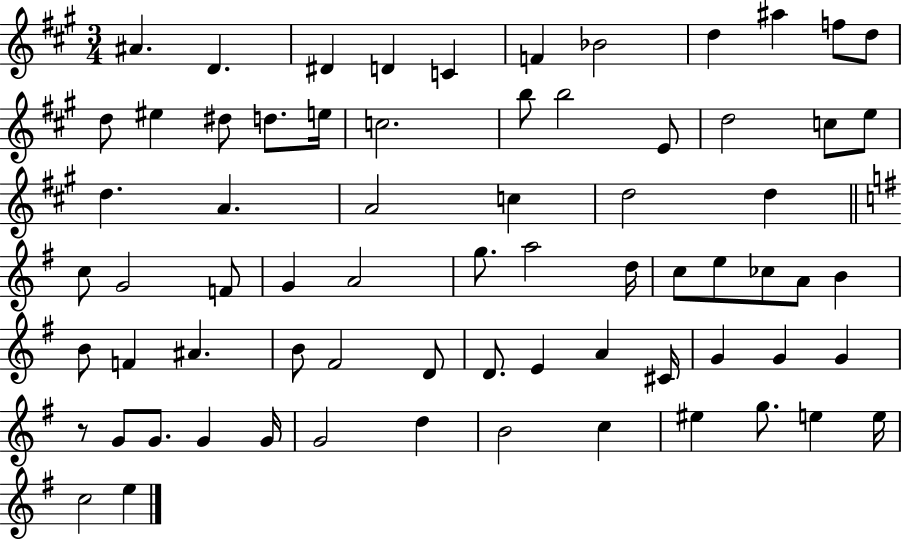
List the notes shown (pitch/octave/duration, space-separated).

A#4/q. D4/q. D#4/q D4/q C4/q F4/q Bb4/h D5/q A#5/q F5/e D5/e D5/e E#5/q D#5/e D5/e. E5/s C5/h. B5/e B5/h E4/e D5/h C5/e E5/e D5/q. A4/q. A4/h C5/q D5/h D5/q C5/e G4/h F4/e G4/q A4/h G5/e. A5/h D5/s C5/e E5/e Cb5/e A4/e B4/q B4/e F4/q A#4/q. B4/e F#4/h D4/e D4/e. E4/q A4/q C#4/s G4/q G4/q G4/q R/e G4/e G4/e. G4/q G4/s G4/h D5/q B4/h C5/q E#5/q G5/e. E5/q E5/s C5/h E5/q